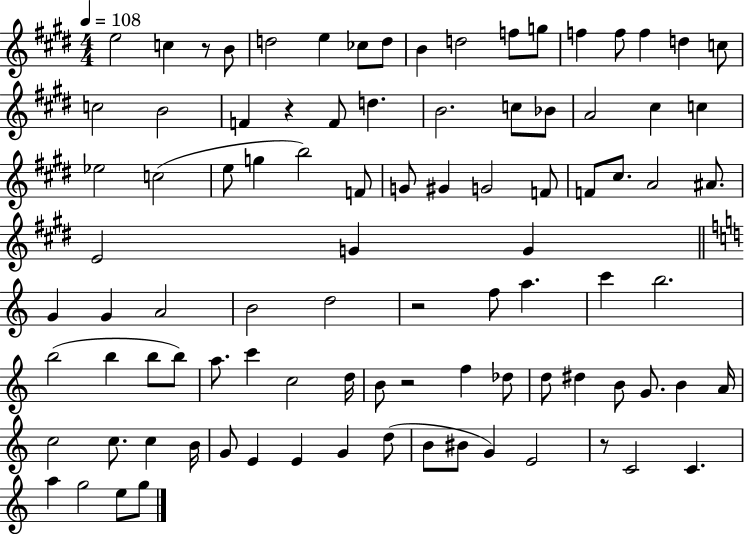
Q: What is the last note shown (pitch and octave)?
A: G5